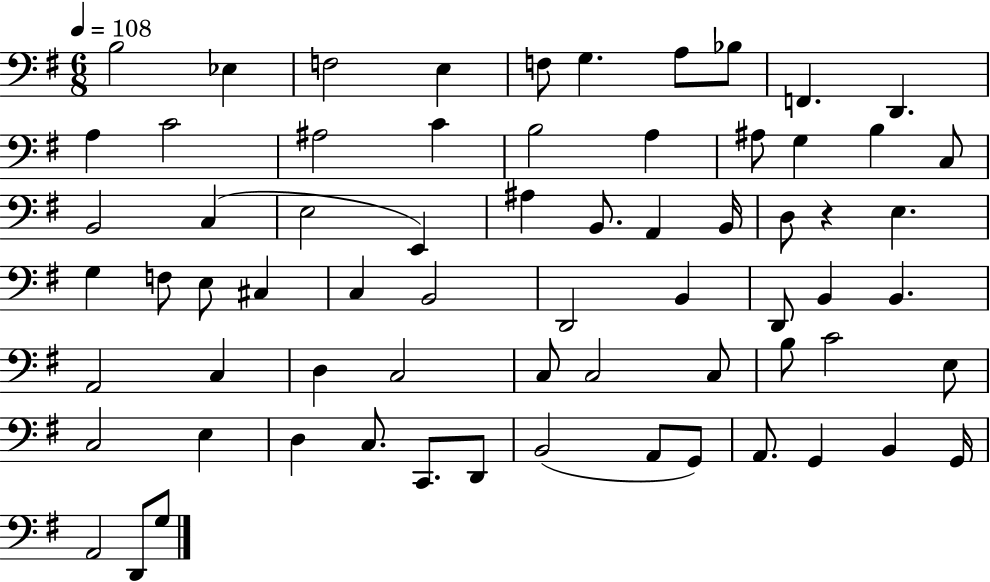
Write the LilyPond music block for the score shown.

{
  \clef bass
  \numericTimeSignature
  \time 6/8
  \key g \major
  \tempo 4 = 108
  b2 ees4 | f2 e4 | f8 g4. a8 bes8 | f,4. d,4. | \break a4 c'2 | ais2 c'4 | b2 a4 | ais8 g4 b4 c8 | \break b,2 c4( | e2 e,4) | ais4 b,8. a,4 b,16 | d8 r4 e4. | \break g4 f8 e8 cis4 | c4 b,2 | d,2 b,4 | d,8 b,4 b,4. | \break a,2 c4 | d4 c2 | c8 c2 c8 | b8 c'2 e8 | \break c2 e4 | d4 c8. c,8. d,8 | b,2( a,8 g,8) | a,8. g,4 b,4 g,16 | \break a,2 d,8 g8 | \bar "|."
}